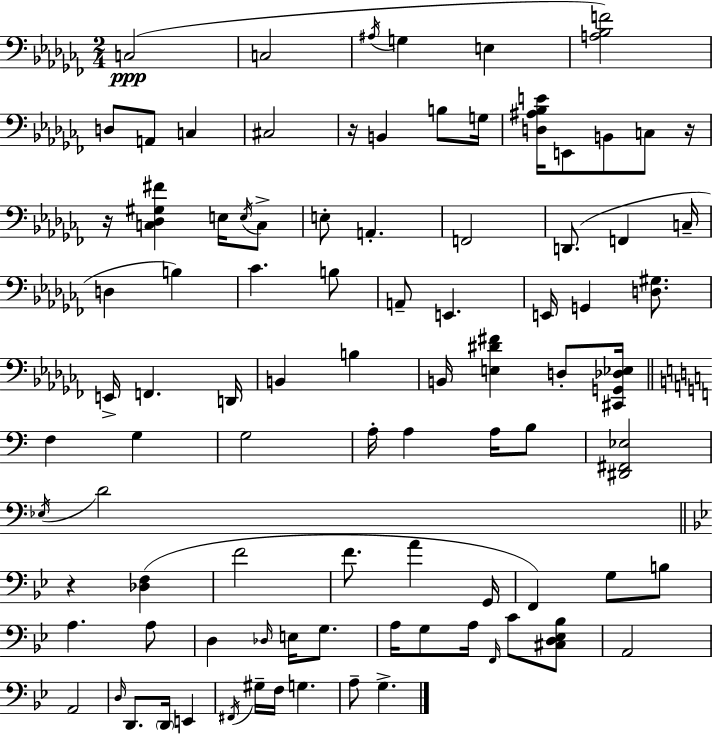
C3/h C3/h {A#3/s} G3/q E3/q [A3,Bb3,F4]/h D3/e A2/e C3/q C#3/h R/s B2/q B3/e G3/s [D3,A#3,Bb3,E4]/s E2/e B2/e C3/e R/s R/s [C3,Db3,G#3,F#4]/q E3/s {E3/s} C3/e E3/e A2/q. F2/h D2/e. F2/q C3/s D3/q B3/q Cb4/q. B3/e A2/e E2/q. E2/s G2/q [D3,G#3]/e. E2/s F2/q. D2/s B2/q B3/q B2/s [E3,D#4,F#4]/q D3/e [C#2,G2,Db3,Eb3]/s F3/q G3/q G3/h A3/s A3/q A3/s B3/e [D#2,F#2,Eb3]/h {Eb3/s} D4/h R/q [Db3,F3]/q F4/h F4/e. A4/q G2/s F2/q G3/e B3/e A3/q. A3/e D3/q {Db3/s} E3/s G3/e. A3/s G3/e A3/s {F2/s} C4/e [C#3,D3,Eb3,Bb3]/e A2/h A2/h {D3/s} D2/e. D2/s E2/q {F#2/s} G#3/s F3/s G3/q. A3/e G3/q.